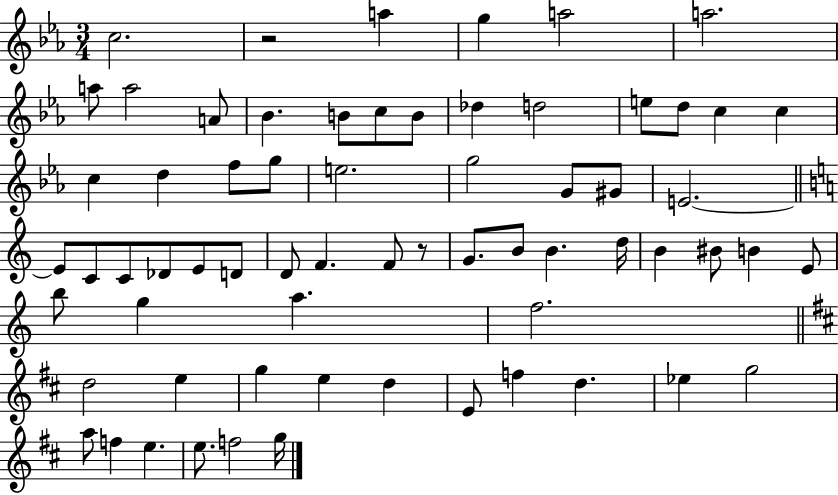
C5/h. R/h A5/q G5/q A5/h A5/h. A5/e A5/h A4/e Bb4/q. B4/e C5/e B4/e Db5/q D5/h E5/e D5/e C5/q C5/q C5/q D5/q F5/e G5/e E5/h. G5/h G4/e G#4/e E4/h. E4/e C4/e C4/e Db4/e E4/e D4/e D4/e F4/q. F4/e R/e G4/e. B4/e B4/q. D5/s B4/q B#4/e B4/q E4/e B5/e G5/q A5/q. F5/h. D5/h E5/q G5/q E5/q D5/q E4/e F5/q D5/q. Eb5/q G5/h A5/e F5/q E5/q. E5/e. F5/h G5/s